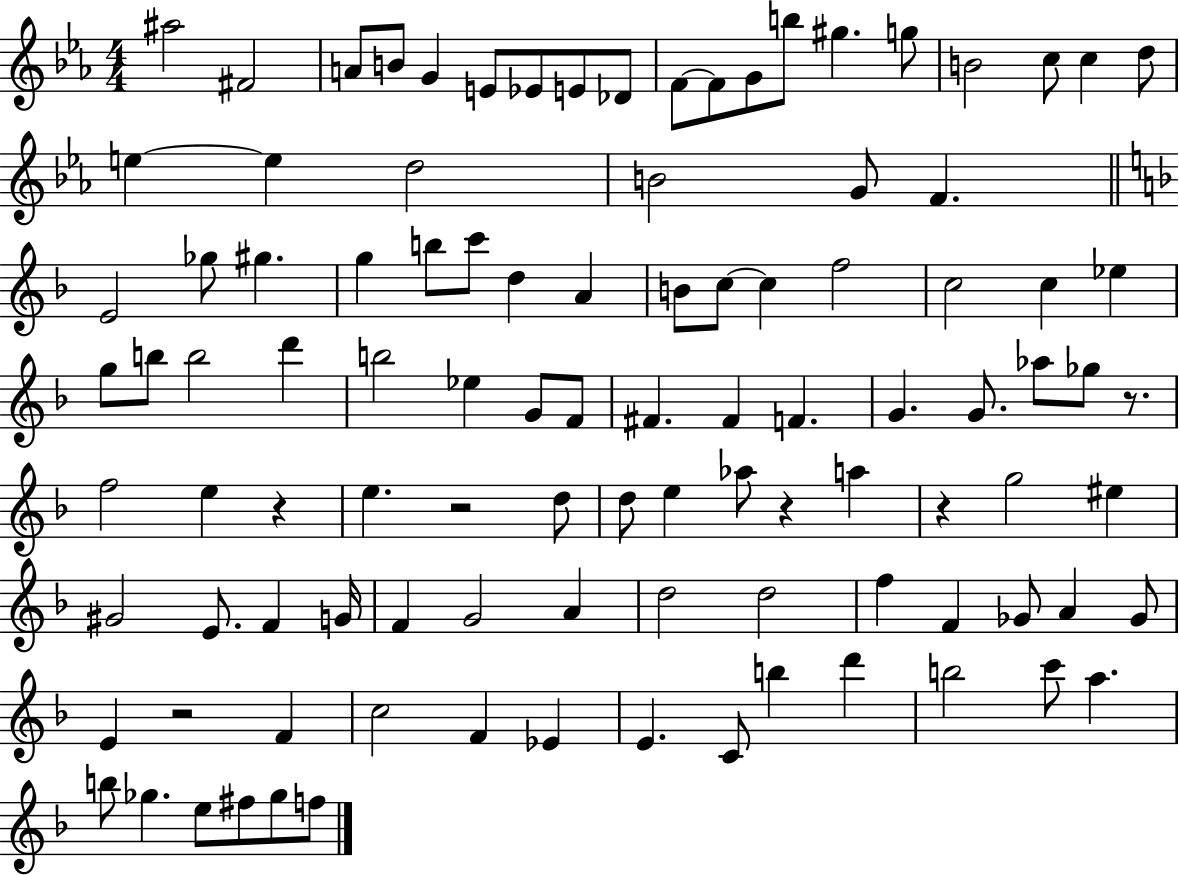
A#5/h F#4/h A4/e B4/e G4/q E4/e Eb4/e E4/e Db4/e F4/e F4/e G4/e B5/e G#5/q. G5/e B4/h C5/e C5/q D5/e E5/q E5/q D5/h B4/h G4/e F4/q. E4/h Gb5/e G#5/q. G5/q B5/e C6/e D5/q A4/q B4/e C5/e C5/q F5/h C5/h C5/q Eb5/q G5/e B5/e B5/h D6/q B5/h Eb5/q G4/e F4/e F#4/q. F#4/q F4/q. G4/q. G4/e. Ab5/e Gb5/e R/e. F5/h E5/q R/q E5/q. R/h D5/e D5/e E5/q Ab5/e R/q A5/q R/q G5/h E#5/q G#4/h E4/e. F4/q G4/s F4/q G4/h A4/q D5/h D5/h F5/q F4/q Gb4/e A4/q Gb4/e E4/q R/h F4/q C5/h F4/q Eb4/q E4/q. C4/e B5/q D6/q B5/h C6/e A5/q. B5/e Gb5/q. E5/e F#5/e Gb5/e F5/e